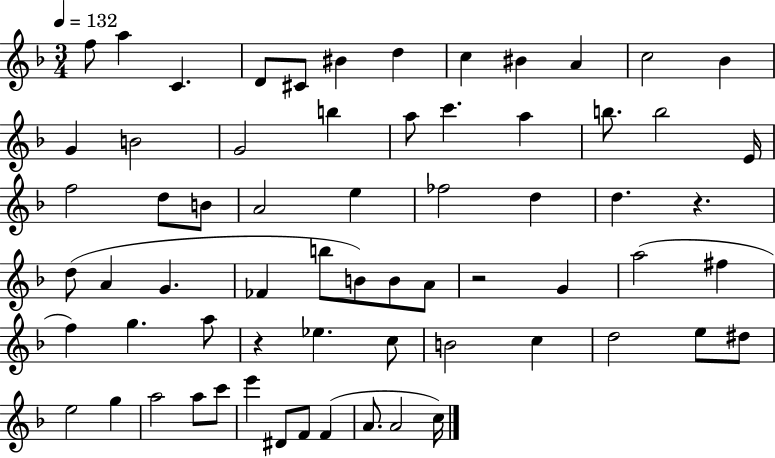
X:1
T:
M:3/4
L:1/8
Q:1/4=132
K:F
f a2 C3 | D ^C ^B2 d2 | c2 ^B2 A2 | c4 B2 |
G2 =B4 | G4 =b2 | a c'3 a2 | =b3/2 =b4 E/2 |
f4 d =B | A4 e2 | _f4 d2 | d3 z3 |
(d A2 G3 | _F2 =b =B) =B A | z4 G2 | (a4 ^f2 |
f2) g3 a | z2 _e3 c | =B4 c2 | d4 e ^d |
e4 g2 | a4 a c' | e'2 ^D F (F2 | A3/2 A4 c/2) |]